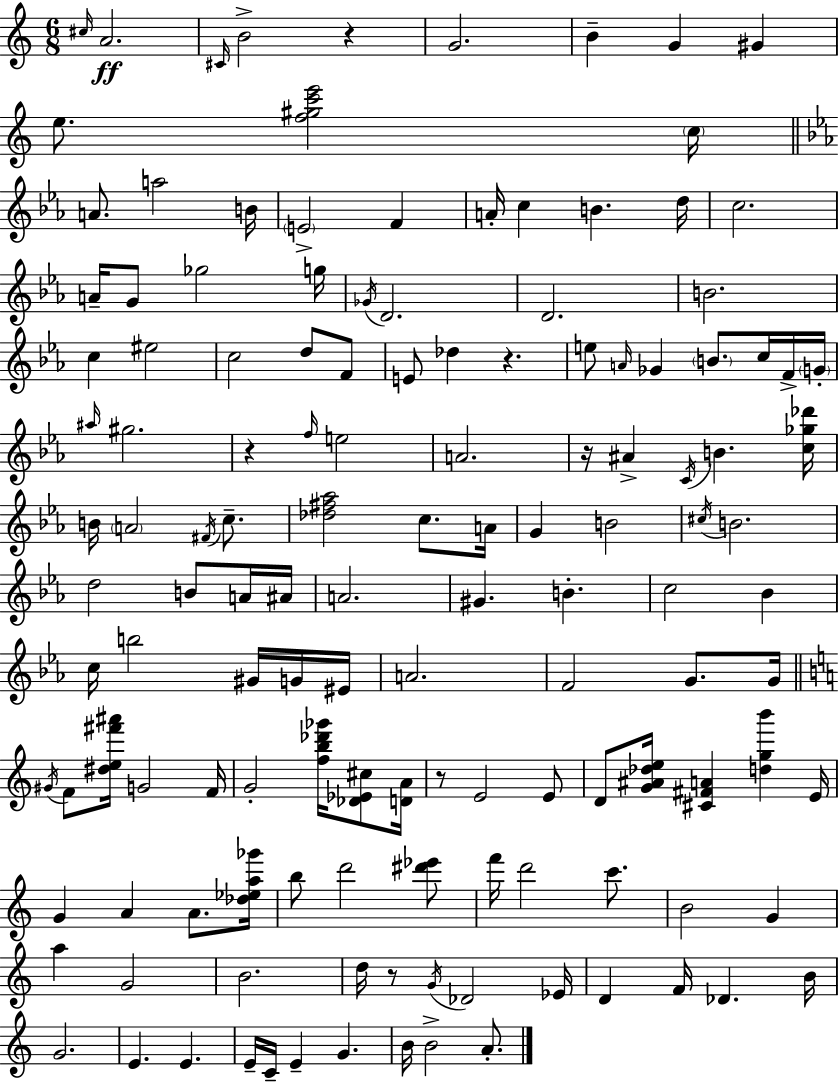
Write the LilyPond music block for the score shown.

{
  \clef treble
  \numericTimeSignature
  \time 6/8
  \key c \major
  \grace { cis''16 }\ff a'2. | \grace { cis'16 } b'2-> r4 | g'2. | b'4-- g'4 gis'4 | \break e''8. <f'' gis'' c''' e'''>2 \parenthesize c''16 | \bar "||" \break \key ees \major a'8. a''2 b'16 | \parenthesize e'2-> f'4 | a'16-. c''4 b'4. d''16 | c''2. | \break a'16-- g'8 ges''2 g''16 | \acciaccatura { ges'16 } d'2. | d'2. | b'2. | \break c''4 eis''2 | c''2 d''8 f'8 | e'8 des''4 r4. | e''8 \grace { a'16 } ges'4 \parenthesize b'8. c''16 f'16-> \parenthesize g'16-. | \break \grace { ais''16 } gis''2. | r4 \grace { f''16 } e''2 | a'2. | r16 ais'4-> \acciaccatura { c'16 } b'4. <c'' ges'' des'''>16 | \break b'16 \parenthesize a'2 \acciaccatura { fis'16 } c''8.-- | <des'' fis'' aes''>2 c''8. a'16 | g'4 b'2 | \acciaccatura { cis''16 } b'2. | \break d''2 b'8 a'16 ais'16 | a'2. | gis'4. b'4.-. | c''2 bes'4 | \break c''16 b''2 gis'16 g'16 eis'16 | a'2. | f'2 g'8. g'16 | \bar "||" \break \key c \major \acciaccatura { gis'16 } f'8 <dis'' e'' fis''' ais'''>16 g'2 f'16 | g'2-. <f'' b'' des''' ges'''>16 <des' ees' cis''>8 <d' a'>16 | r8 e'2 e'8 | d'8 <g' ais' des'' e''>16 <cis' fis' a'>4 <d'' g'' b'''>4 e'16 | \break g'4 a'4 a'8. <des'' ees'' a'' ges'''>16 | b''8 d'''2 <dis''' ees'''>8 | f'''16 d'''2 c'''8. | b'2 g'4 | \break a''4 g'2 | b'2. | d''16 r8 \acciaccatura { g'16 } des'2 ees'16 | d'4 f'16 des'4. b'16 | \break g'2. | e'4. e'4. | e'16-- c'16-- e'4-- g'4. | b'16 b'2-> a'8.-. | \break \bar "|."
}